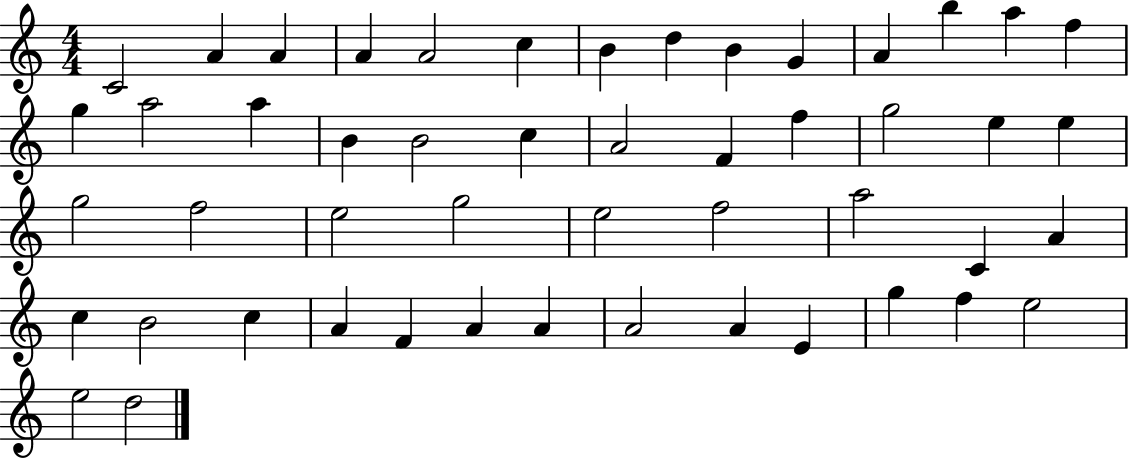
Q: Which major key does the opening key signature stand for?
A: C major